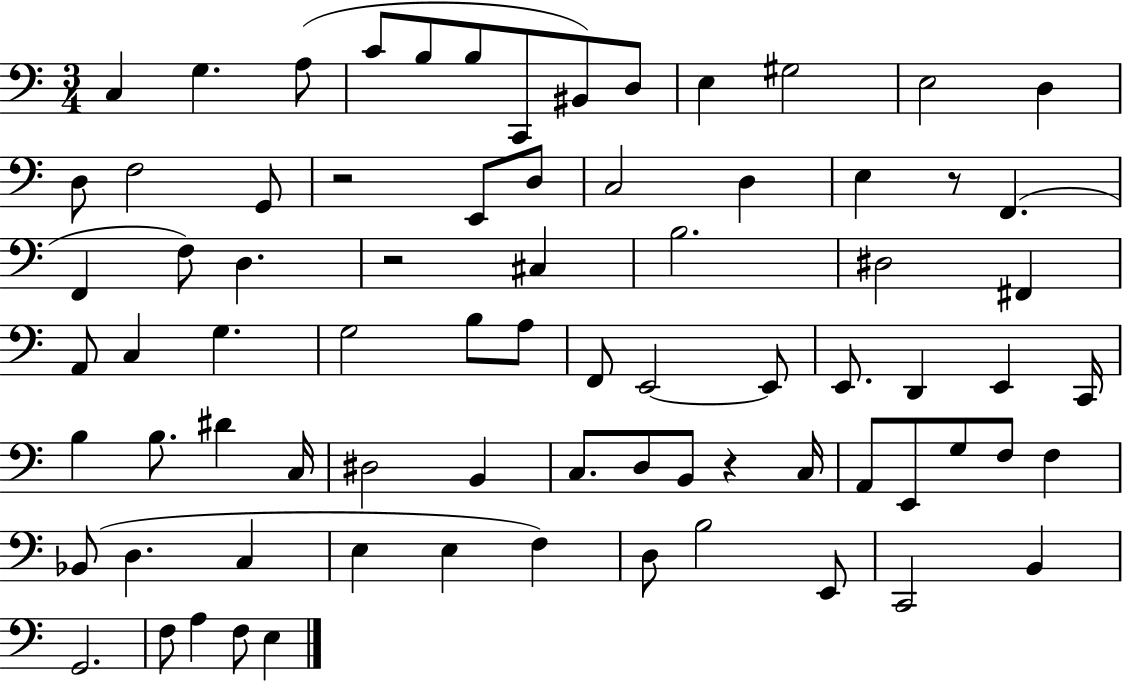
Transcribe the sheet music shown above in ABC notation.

X:1
T:
M:3/4
L:1/8
K:C clef=bass
C,2 G,3 (A, | C B, B, C,, ^B,,) D, | E,2 ^G,4 | E,4 D,2 |
D, F,4 G,, | z4 E,, D, | C,4 D,2 | E,2 z (F,,3 |
F,,2 F,) D,3 | z4 ^C,2 | B,6 | ^D,4 ^F,,2 |
A,, C,2 G,3 | G,4 B, A, | F,, E,,4- E,, | E,,3/2 D,,2 E,,2 C,,/2 |
B,2 B,3/2 ^D2 C,/2 | ^D,4 B,,2 | C,3/2 D, B,, z2 C,/2 | A,, E,, G, F, F,2 |
(_B,, D,3 C,2 | E,2 E,2 F,2) | D, B,4 E,, | C,,4 B,,2 |
G,,6 | F, A,2 F, E,2 |]